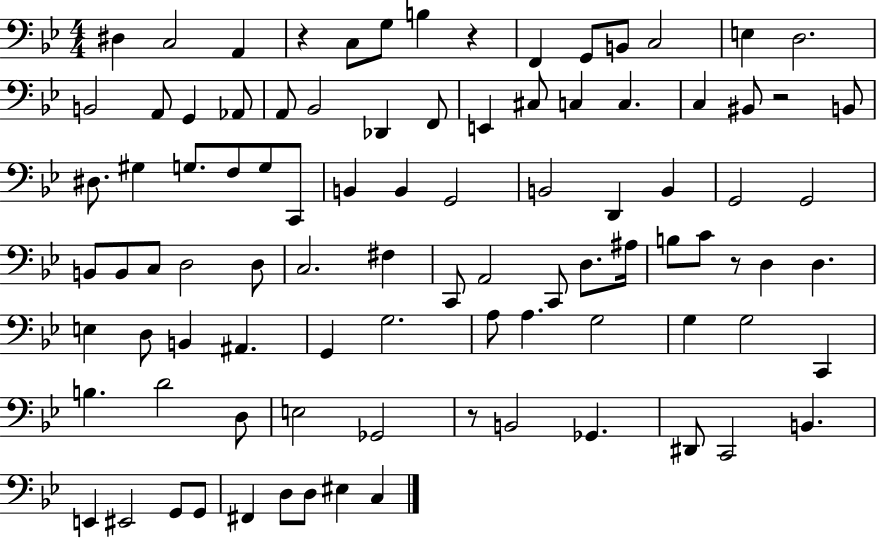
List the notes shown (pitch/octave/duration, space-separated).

D#3/q C3/h A2/q R/q C3/e G3/e B3/q R/q F2/q G2/e B2/e C3/h E3/q D3/h. B2/h A2/e G2/q Ab2/e A2/e Bb2/h Db2/q F2/e E2/q C#3/e C3/q C3/q. C3/q B#2/e R/h B2/e D#3/e. G#3/q G3/e. F3/e G3/e C2/e B2/q B2/q G2/h B2/h D2/q B2/q G2/h G2/h B2/e B2/e C3/e D3/h D3/e C3/h. F#3/q C2/e A2/h C2/e D3/e. A#3/s B3/e C4/e R/e D3/q D3/q. E3/q D3/e B2/q A#2/q. G2/q G3/h. A3/e A3/q. G3/h G3/q G3/h C2/q B3/q. D4/h D3/e E3/h Gb2/h R/e B2/h Gb2/q. D#2/e C2/h B2/q. E2/q E#2/h G2/e G2/e F#2/q D3/e D3/e E#3/q C3/q